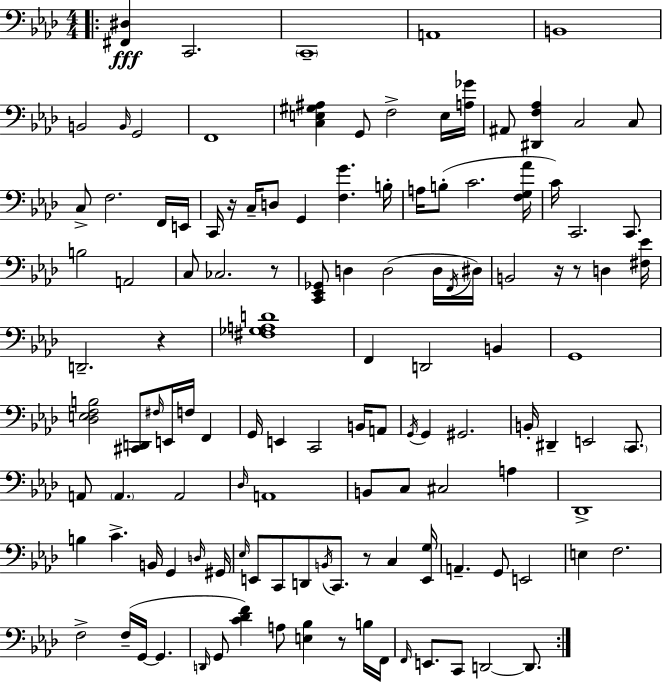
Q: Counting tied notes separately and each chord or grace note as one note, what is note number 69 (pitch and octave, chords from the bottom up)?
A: B2